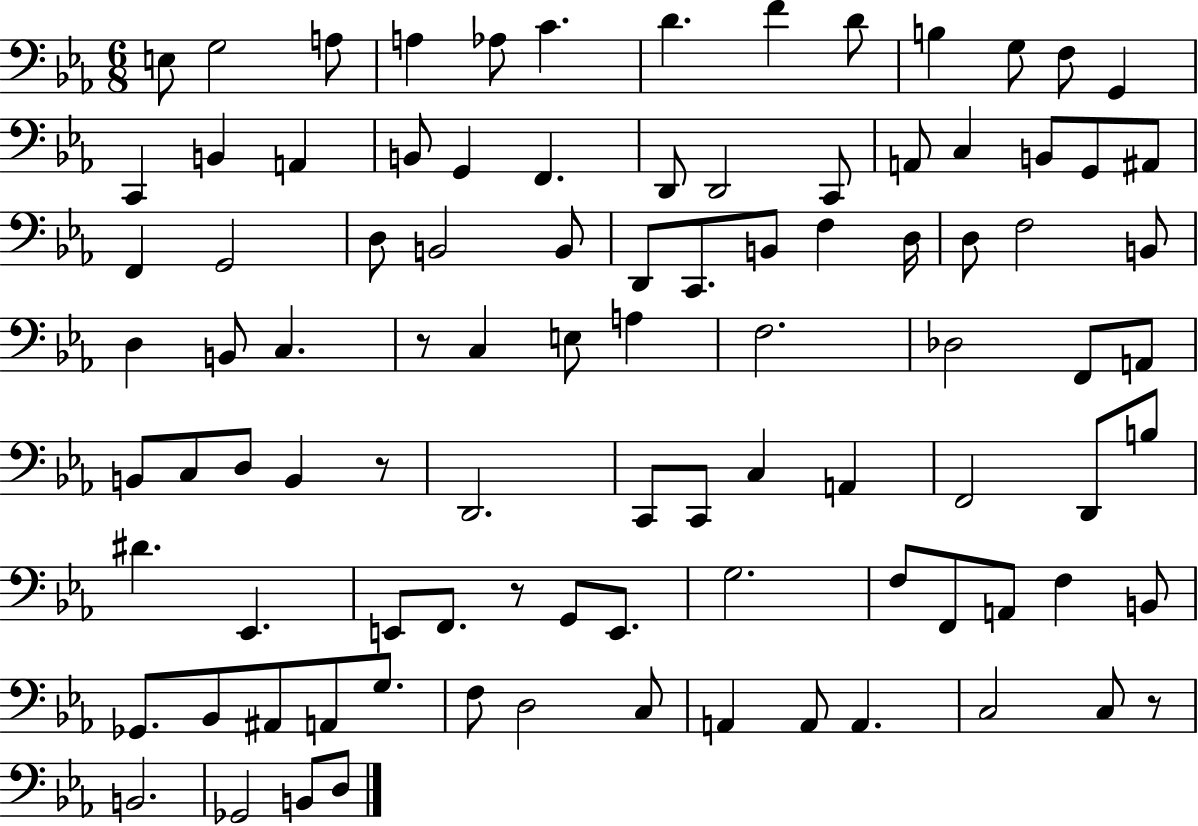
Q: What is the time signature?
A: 6/8